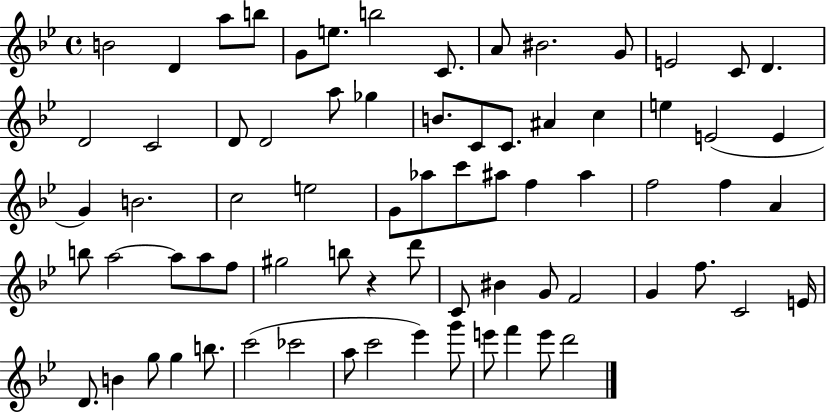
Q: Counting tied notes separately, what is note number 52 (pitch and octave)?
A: G4